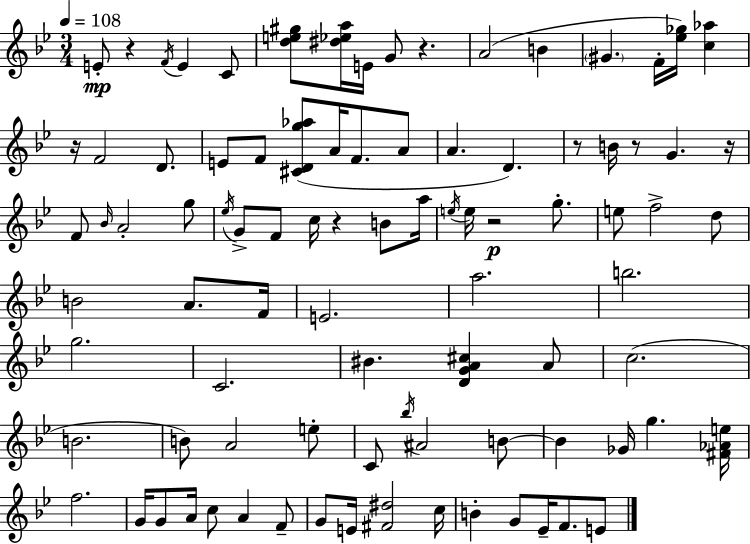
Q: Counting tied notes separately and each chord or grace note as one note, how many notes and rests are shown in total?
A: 90